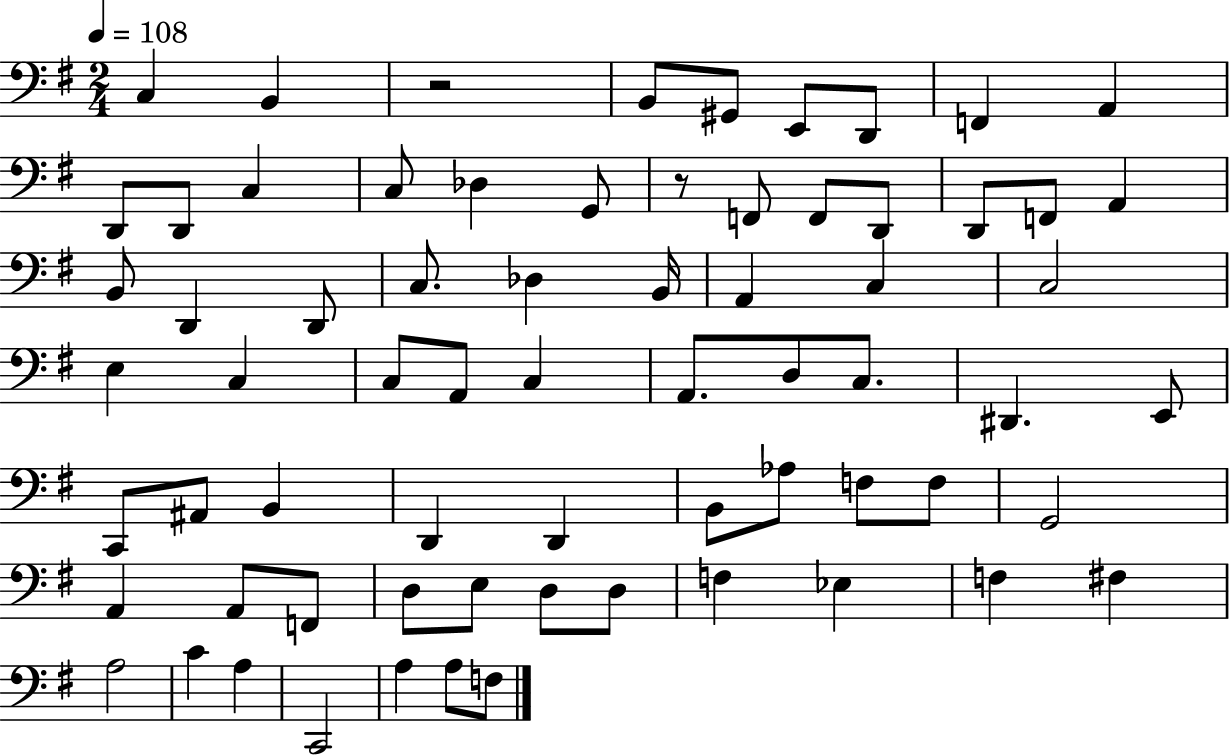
{
  \clef bass
  \numericTimeSignature
  \time 2/4
  \key g \major
  \tempo 4 = 108
  c4 b,4 | r2 | b,8 gis,8 e,8 d,8 | f,4 a,4 | \break d,8 d,8 c4 | c8 des4 g,8 | r8 f,8 f,8 d,8 | d,8 f,8 a,4 | \break b,8 d,4 d,8 | c8. des4 b,16 | a,4 c4 | c2 | \break e4 c4 | c8 a,8 c4 | a,8. d8 c8. | dis,4. e,8 | \break c,8 ais,8 b,4 | d,4 d,4 | b,8 aes8 f8 f8 | g,2 | \break a,4 a,8 f,8 | d8 e8 d8 d8 | f4 ees4 | f4 fis4 | \break a2 | c'4 a4 | c,2 | a4 a8 f8 | \break \bar "|."
}